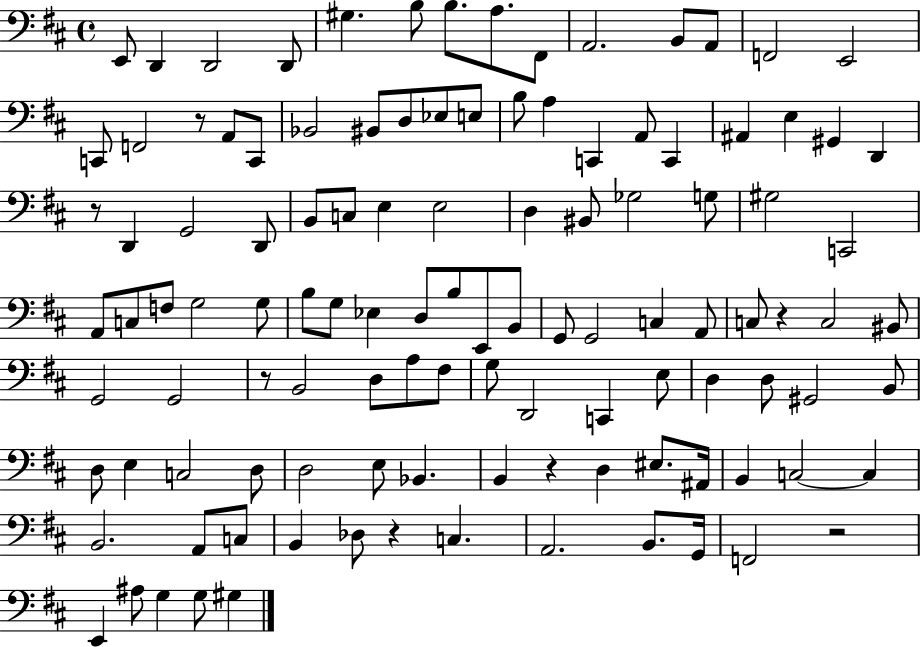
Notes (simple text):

E2/e D2/q D2/h D2/e G#3/q. B3/e B3/e. A3/e. F#2/e A2/h. B2/e A2/e F2/h E2/h C2/e F2/h R/e A2/e C2/e Bb2/h B#2/e D3/e Eb3/e E3/e B3/e A3/q C2/q A2/e C2/q A#2/q E3/q G#2/q D2/q R/e D2/q G2/h D2/e B2/e C3/e E3/q E3/h D3/q B#2/e Gb3/h G3/e G#3/h C2/h A2/e C3/e F3/e G3/h G3/e B3/e G3/e Eb3/q D3/e B3/e E2/e B2/e G2/e G2/h C3/q A2/e C3/e R/q C3/h B#2/e G2/h G2/h R/e B2/h D3/e A3/e F#3/e G3/e D2/h C2/q E3/e D3/q D3/e G#2/h B2/e D3/e E3/q C3/h D3/e D3/h E3/e Bb2/q. B2/q R/q D3/q E#3/e. A#2/s B2/q C3/h C3/q B2/h. A2/e C3/e B2/q Db3/e R/q C3/q. A2/h. B2/e. G2/s F2/h R/h E2/q A#3/e G3/q G3/e G#3/q